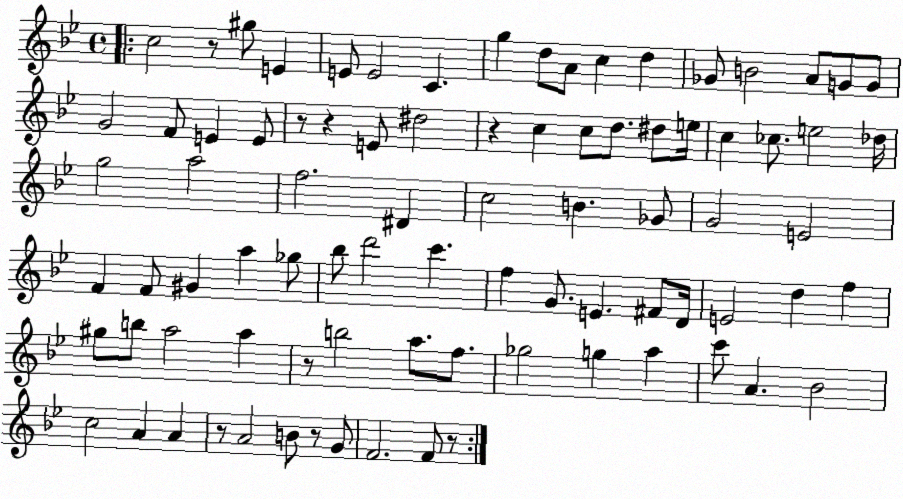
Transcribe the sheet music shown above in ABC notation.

X:1
T:
M:C
L:1/8
K:Bb
|: c4 z ^g =E2 | =E =E4 C3 | g2 d A c2 d2 | _G =B4 A =G =G |
G4 F =E2 =E | z z2 =E ^d4 | z2 c2 c d3/2 ^d =e/2 | c2 _c3/2 =e4 _d/2 |
g4 a4 | f6 ^D2 | c4 =B3 _G | G4 =E4 |
F2 F ^G2 a2 _g | b d'4 c'3 | f2 G3/2 =E3 ^F D/2 | =E4 d2 f2 |
^g =b a4 a2 | z =b4 a3/2 f3/2 | _g4 =g2 a2 | c' A3 B4 |
c4 A2 A2 | z A4 =B z G | F6 F z :|